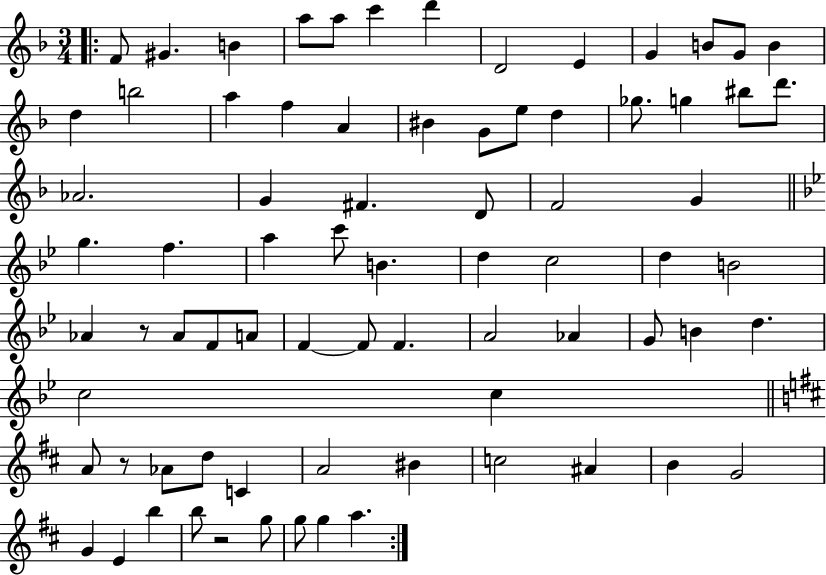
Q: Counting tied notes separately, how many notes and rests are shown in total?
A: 76